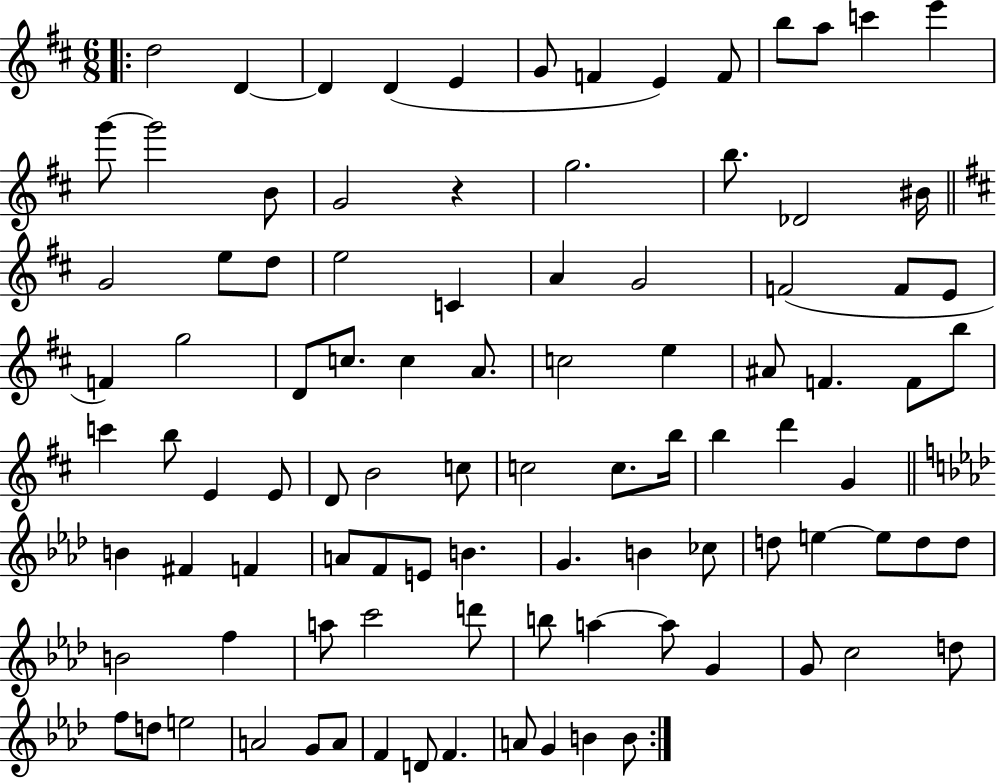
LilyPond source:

{
  \clef treble
  \numericTimeSignature
  \time 6/8
  \key d \major
  \repeat volta 2 { \bar ".|:" d''2 d'4~ | d'4 d'4( e'4 | g'8 f'4 e'4) f'8 | b''8 a''8 c'''4 e'''4 | \break g'''8~ g'''2 b'8 | g'2 r4 | g''2. | b''8. des'2 bis'16 | \break \bar "||" \break \key d \major g'2 e''8 d''8 | e''2 c'4 | a'4 g'2 | f'2( f'8 e'8 | \break f'4) g''2 | d'8 c''8. c''4 a'8. | c''2 e''4 | ais'8 f'4. f'8 b''8 | \break c'''4 b''8 e'4 e'8 | d'8 b'2 c''8 | c''2 c''8. b''16 | b''4 d'''4 g'4 | \break \bar "||" \break \key aes \major b'4 fis'4 f'4 | a'8 f'8 e'8 b'4. | g'4. b'4 ces''8 | d''8 e''4~ e''8 d''8 d''8 | \break b'2 f''4 | a''8 c'''2 d'''8 | b''8 a''4~ a''8 g'4 | g'8 c''2 d''8 | \break f''8 d''8 e''2 | a'2 g'8 a'8 | f'4 d'8 f'4. | a'8 g'4 b'4 b'8 | \break }
}